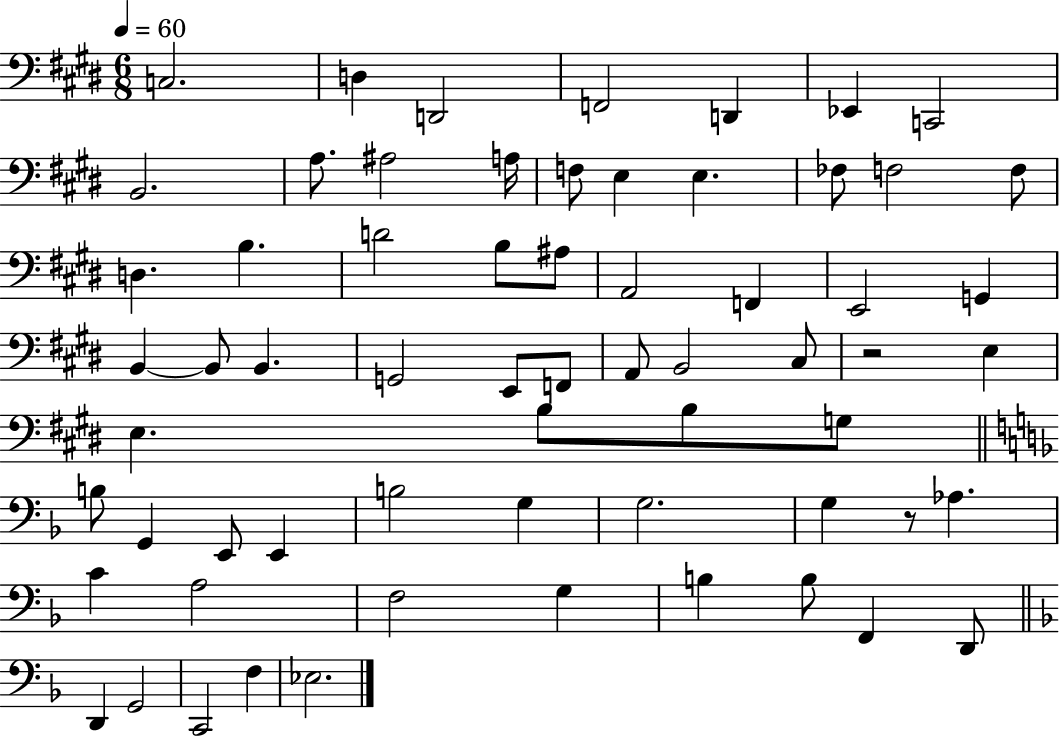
{
  \clef bass
  \numericTimeSignature
  \time 6/8
  \key e \major
  \tempo 4 = 60
  c2. | d4 d,2 | f,2 d,4 | ees,4 c,2 | \break b,2. | a8. ais2 a16 | f8 e4 e4. | fes8 f2 f8 | \break d4. b4. | d'2 b8 ais8 | a,2 f,4 | e,2 g,4 | \break b,4~ b,8 b,4. | g,2 e,8 f,8 | a,8 b,2 cis8 | r2 e4 | \break e4. b8 b8 g8 | \bar "||" \break \key f \major b8 g,4 e,8 e,4 | b2 g4 | g2. | g4 r8 aes4. | \break c'4 a2 | f2 g4 | b4 b8 f,4 d,8 | \bar "||" \break \key d \minor d,4 g,2 | c,2 f4 | ees2. | \bar "|."
}